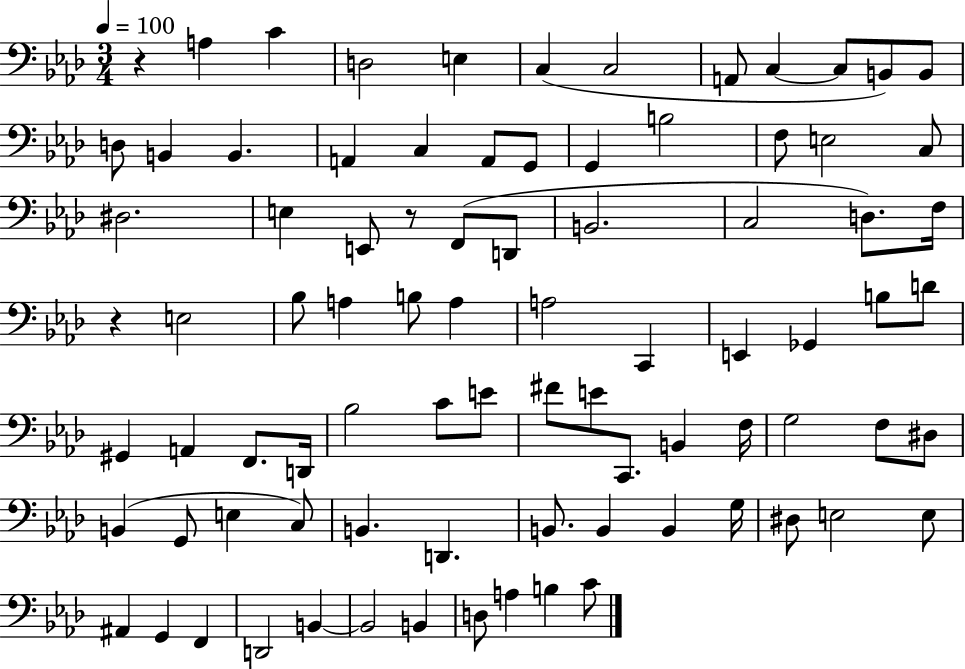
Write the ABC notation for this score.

X:1
T:
M:3/4
L:1/8
Q:1/4=100
K:Ab clef=bass
z2 =A,2 C2 | =D,4 =E,2 | (C,2 C,4 | =A,, C,2- C, =B,,) =B,, |
=D, =B,,2 =B,,3 | =A,,2 C,2 =A,, G,, | G,,2 =B,4 | F, =E,4 C, |
^D,6 | =E,2 =E,, z (F,, =D,, | =B,,6 | C,4 =D,3/2) F,/2 |
z2 =E,4 | B, =A,2 =B, =A,2 | =A,4 C,,2 | =E,,2 _G,,2 =B, =D |
^G,,2 =A,,2 F,,3/2 =D,,/2 | B,4 C =E | ^F =E C,,3/2 =B,,2 =F,/2 | G,4 F, ^D, |
(=B,,2 G,, =E,2 C,) | =B,,3 =D,,3 | =B,,3/2 =B,,2 =B,,2 G,/2 | ^D, =E,4 =E, |
^A,,2 G,,2 F,,2 | =D,,4 =B,,2- | =B,,4 =B,,2 | =D, =A,2 =B,2 C |]